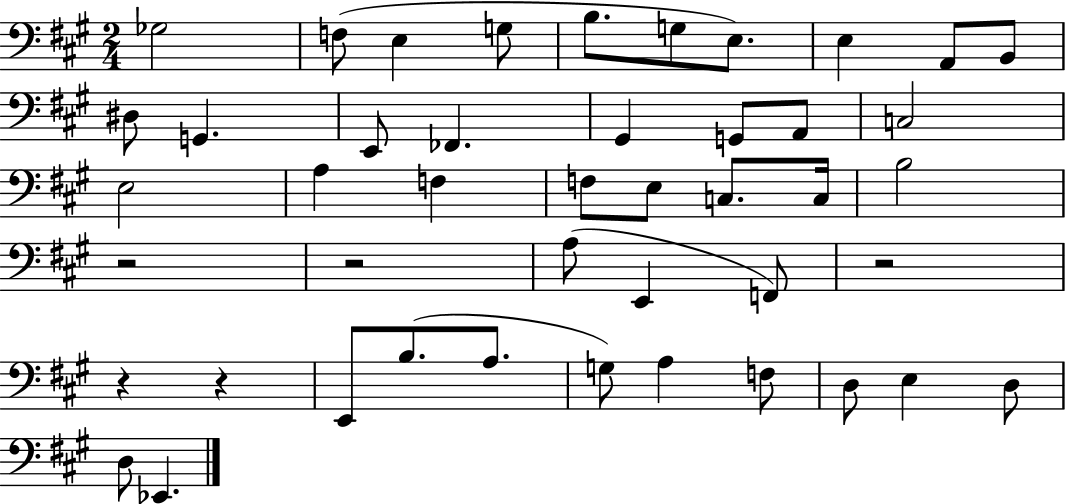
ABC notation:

X:1
T:
M:2/4
L:1/8
K:A clef=bass
_G,4 | (=F, E,2 =G, | B,3/2 =G, E,3/2) | E,2 A,, B,, |
^D, =G,,3 | E,, _F,,3 | G,,2 =G,, A,, | =C,4 |
E,4 | A,2 =F,2 | =F, E, =C,3/2 =C,/2 | B,4 |
z4 | z4 | (A, E,,2 =F,,) | z4 |
z2 z2 | E,, (B,3/2 A,3/2 | =G,) A,2 =F, | D, E,2 D, |
D, _E,,3 |]